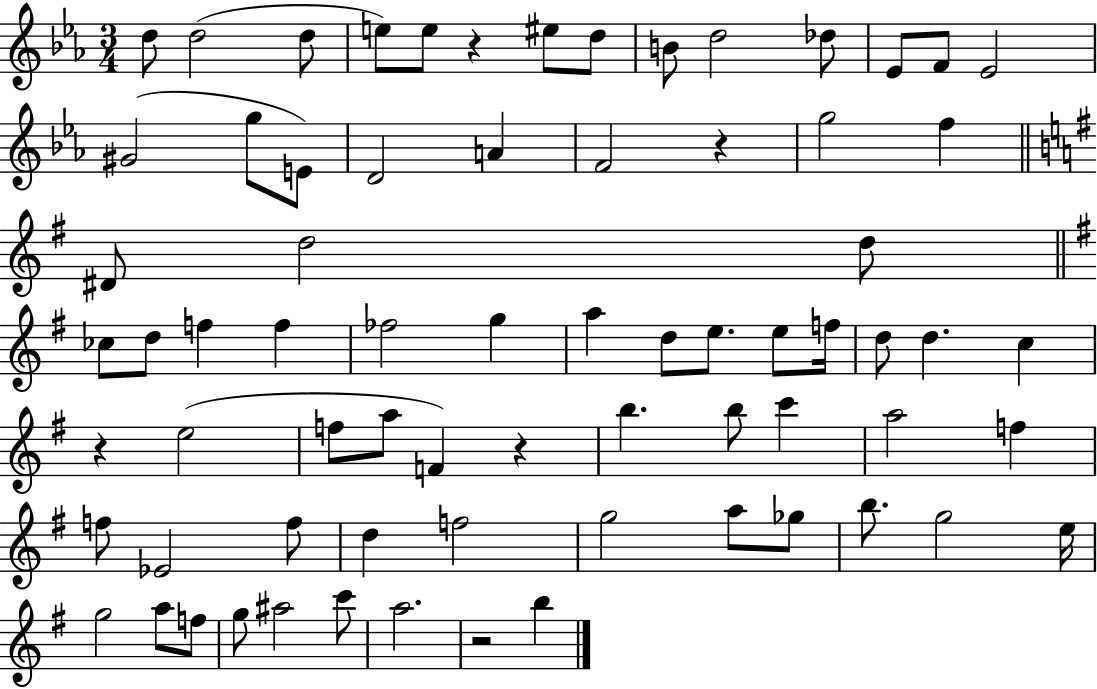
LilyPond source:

{
  \clef treble
  \numericTimeSignature
  \time 3/4
  \key ees \major
  d''8 d''2( d''8 | e''8) e''8 r4 eis''8 d''8 | b'8 d''2 des''8 | ees'8 f'8 ees'2 | \break gis'2( g''8 e'8) | d'2 a'4 | f'2 r4 | g''2 f''4 | \break \bar "||" \break \key e \minor dis'8 d''2 d''8 | \bar "||" \break \key e \minor ces''8 d''8 f''4 f''4 | fes''2 g''4 | a''4 d''8 e''8. e''8 f''16 | d''8 d''4. c''4 | \break r4 e''2( | f''8 a''8 f'4) r4 | b''4. b''8 c'''4 | a''2 f''4 | \break f''8 ees'2 f''8 | d''4 f''2 | g''2 a''8 ges''8 | b''8. g''2 e''16 | \break g''2 a''8 f''8 | g''8 ais''2 c'''8 | a''2. | r2 b''4 | \break \bar "|."
}